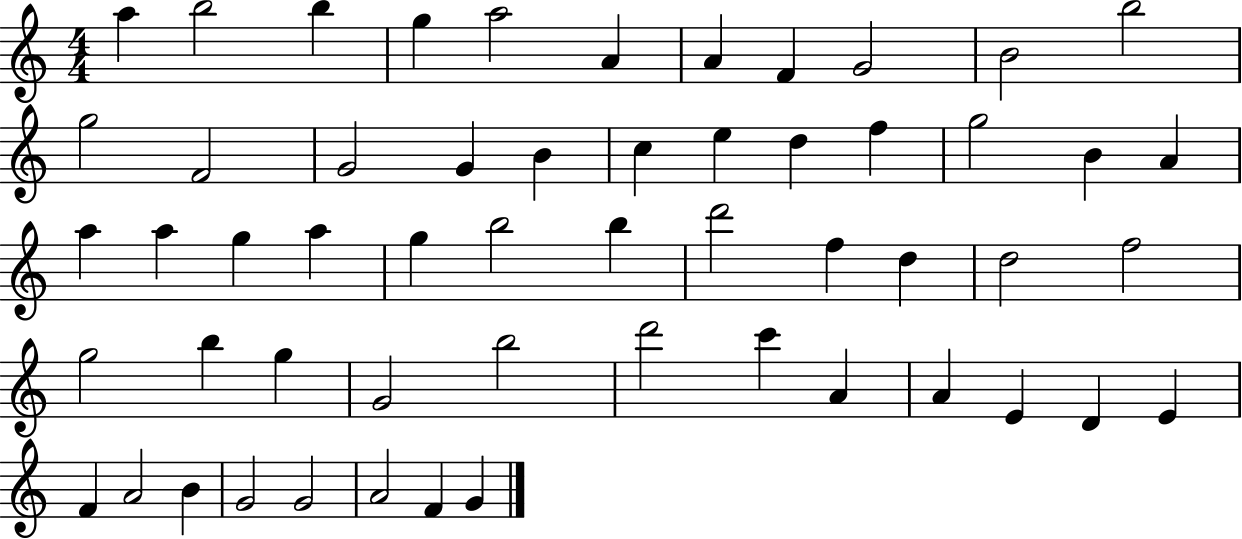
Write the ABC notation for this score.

X:1
T:
M:4/4
L:1/8
K:C
a2 b4 b2 | g2 a4 A2 | A2 F2 G4 | B4 b4 |
g4 F4 | G4 G2 B2 | c2 e2 d2 f2 | g4 B2 A2 |
a2 a2 g2 a2 | g2 b4 b2 | d'4 f2 d2 | d4 f4 |
g4 b2 g2 | G4 b4 | d'4 c'2 A2 | A2 E2 D2 E2 |
F2 A4 B2 | G4 G4 | A4 F2 G2 |]